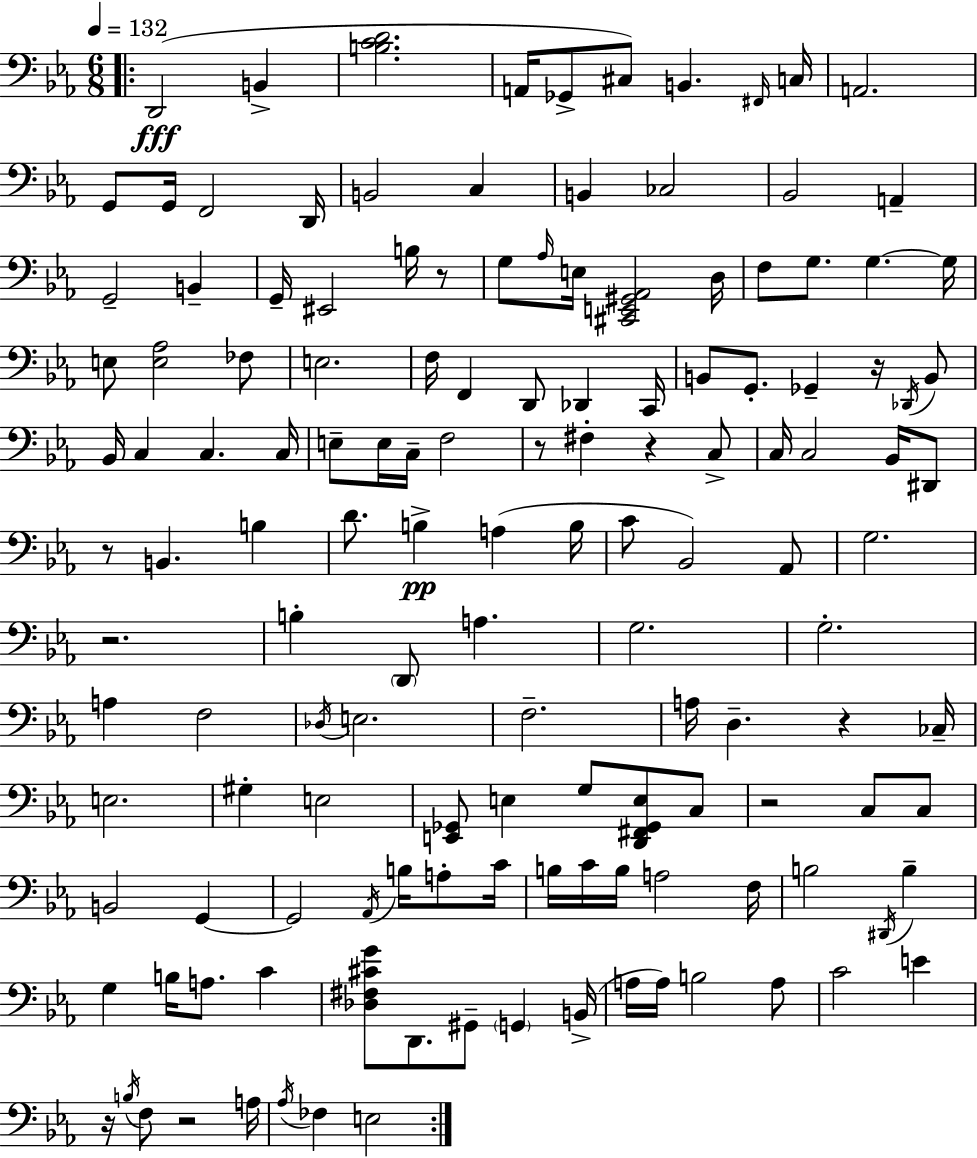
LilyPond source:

{
  \clef bass
  \numericTimeSignature
  \time 6/8
  \key c \minor
  \tempo 4 = 132
  \repeat volta 2 { \bar ".|:" d,2(\fff b,4-> | <b c' d'>2. | a,16 ges,8-> cis8) b,4. \grace { fis,16 } c16 | a,2. | \break g,8 g,16 f,2 d,16 | b,2 c4 | b,4 ces2 | bes,2 a,4-- | \break g,2-- b,4-- | g,16-- eis,2 b16 r8 | g8 \grace { aes16 } e16 <cis, e, gis, aes,>2 d16 | f8 g8. g4.~ g16 | \break e8 <e aes>2 fes8 | e2. | f16 f,4 d,8 des,4 c,16 | b,8 g,8.-. ges,4-- r16 \acciaccatura { des,16 } b,8 | \break bes,16 c4 c4. c16 | e8-- e16 c16-- f2 | r8 fis4-. r4 c8-> | c16 c2 bes,16 dis,8 | \break r8 b,4. b4 | d'8. b4->\pp a4( b16 | c'8 bes,2) aes,8 | g2. | \break r2. | b4-. \parenthesize d,8 a4. | g2. | g2.-. | \break a4 f2 | \acciaccatura { des16 } e2. | f2.-- | a16 d4.-- r4 ces16-- | \break e2. | gis4-. e2 | <e, ges,>8 e4 g8 <d, fis, ges, e>8 c8 | r2 c8 c8 | \break b,2 g,4~ | g,2 \acciaccatura { aes,16 } b16 a8-. c'16 | b16 c'16 b16 a2 f16 | b2 \acciaccatura { dis,16 } b4-- | \break g4 b16 a8. c'4 | <des fis cis' g'>8 d,8. gis,8-- \parenthesize g,4 b,16->( | a16 a16) b2 a8 | c'2 e'4 | \break r16 \acciaccatura { b16 } f8 r2 a16 | \acciaccatura { aes16 } fes4 e2 | }
}